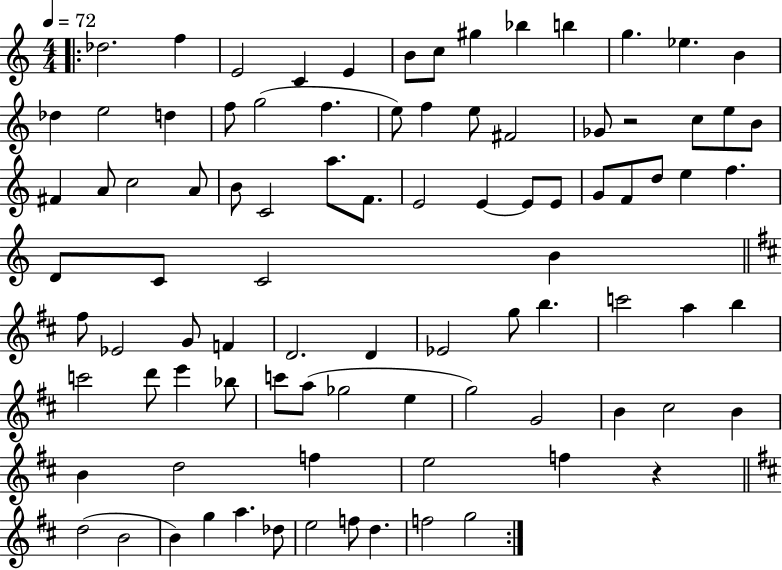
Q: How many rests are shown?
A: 2